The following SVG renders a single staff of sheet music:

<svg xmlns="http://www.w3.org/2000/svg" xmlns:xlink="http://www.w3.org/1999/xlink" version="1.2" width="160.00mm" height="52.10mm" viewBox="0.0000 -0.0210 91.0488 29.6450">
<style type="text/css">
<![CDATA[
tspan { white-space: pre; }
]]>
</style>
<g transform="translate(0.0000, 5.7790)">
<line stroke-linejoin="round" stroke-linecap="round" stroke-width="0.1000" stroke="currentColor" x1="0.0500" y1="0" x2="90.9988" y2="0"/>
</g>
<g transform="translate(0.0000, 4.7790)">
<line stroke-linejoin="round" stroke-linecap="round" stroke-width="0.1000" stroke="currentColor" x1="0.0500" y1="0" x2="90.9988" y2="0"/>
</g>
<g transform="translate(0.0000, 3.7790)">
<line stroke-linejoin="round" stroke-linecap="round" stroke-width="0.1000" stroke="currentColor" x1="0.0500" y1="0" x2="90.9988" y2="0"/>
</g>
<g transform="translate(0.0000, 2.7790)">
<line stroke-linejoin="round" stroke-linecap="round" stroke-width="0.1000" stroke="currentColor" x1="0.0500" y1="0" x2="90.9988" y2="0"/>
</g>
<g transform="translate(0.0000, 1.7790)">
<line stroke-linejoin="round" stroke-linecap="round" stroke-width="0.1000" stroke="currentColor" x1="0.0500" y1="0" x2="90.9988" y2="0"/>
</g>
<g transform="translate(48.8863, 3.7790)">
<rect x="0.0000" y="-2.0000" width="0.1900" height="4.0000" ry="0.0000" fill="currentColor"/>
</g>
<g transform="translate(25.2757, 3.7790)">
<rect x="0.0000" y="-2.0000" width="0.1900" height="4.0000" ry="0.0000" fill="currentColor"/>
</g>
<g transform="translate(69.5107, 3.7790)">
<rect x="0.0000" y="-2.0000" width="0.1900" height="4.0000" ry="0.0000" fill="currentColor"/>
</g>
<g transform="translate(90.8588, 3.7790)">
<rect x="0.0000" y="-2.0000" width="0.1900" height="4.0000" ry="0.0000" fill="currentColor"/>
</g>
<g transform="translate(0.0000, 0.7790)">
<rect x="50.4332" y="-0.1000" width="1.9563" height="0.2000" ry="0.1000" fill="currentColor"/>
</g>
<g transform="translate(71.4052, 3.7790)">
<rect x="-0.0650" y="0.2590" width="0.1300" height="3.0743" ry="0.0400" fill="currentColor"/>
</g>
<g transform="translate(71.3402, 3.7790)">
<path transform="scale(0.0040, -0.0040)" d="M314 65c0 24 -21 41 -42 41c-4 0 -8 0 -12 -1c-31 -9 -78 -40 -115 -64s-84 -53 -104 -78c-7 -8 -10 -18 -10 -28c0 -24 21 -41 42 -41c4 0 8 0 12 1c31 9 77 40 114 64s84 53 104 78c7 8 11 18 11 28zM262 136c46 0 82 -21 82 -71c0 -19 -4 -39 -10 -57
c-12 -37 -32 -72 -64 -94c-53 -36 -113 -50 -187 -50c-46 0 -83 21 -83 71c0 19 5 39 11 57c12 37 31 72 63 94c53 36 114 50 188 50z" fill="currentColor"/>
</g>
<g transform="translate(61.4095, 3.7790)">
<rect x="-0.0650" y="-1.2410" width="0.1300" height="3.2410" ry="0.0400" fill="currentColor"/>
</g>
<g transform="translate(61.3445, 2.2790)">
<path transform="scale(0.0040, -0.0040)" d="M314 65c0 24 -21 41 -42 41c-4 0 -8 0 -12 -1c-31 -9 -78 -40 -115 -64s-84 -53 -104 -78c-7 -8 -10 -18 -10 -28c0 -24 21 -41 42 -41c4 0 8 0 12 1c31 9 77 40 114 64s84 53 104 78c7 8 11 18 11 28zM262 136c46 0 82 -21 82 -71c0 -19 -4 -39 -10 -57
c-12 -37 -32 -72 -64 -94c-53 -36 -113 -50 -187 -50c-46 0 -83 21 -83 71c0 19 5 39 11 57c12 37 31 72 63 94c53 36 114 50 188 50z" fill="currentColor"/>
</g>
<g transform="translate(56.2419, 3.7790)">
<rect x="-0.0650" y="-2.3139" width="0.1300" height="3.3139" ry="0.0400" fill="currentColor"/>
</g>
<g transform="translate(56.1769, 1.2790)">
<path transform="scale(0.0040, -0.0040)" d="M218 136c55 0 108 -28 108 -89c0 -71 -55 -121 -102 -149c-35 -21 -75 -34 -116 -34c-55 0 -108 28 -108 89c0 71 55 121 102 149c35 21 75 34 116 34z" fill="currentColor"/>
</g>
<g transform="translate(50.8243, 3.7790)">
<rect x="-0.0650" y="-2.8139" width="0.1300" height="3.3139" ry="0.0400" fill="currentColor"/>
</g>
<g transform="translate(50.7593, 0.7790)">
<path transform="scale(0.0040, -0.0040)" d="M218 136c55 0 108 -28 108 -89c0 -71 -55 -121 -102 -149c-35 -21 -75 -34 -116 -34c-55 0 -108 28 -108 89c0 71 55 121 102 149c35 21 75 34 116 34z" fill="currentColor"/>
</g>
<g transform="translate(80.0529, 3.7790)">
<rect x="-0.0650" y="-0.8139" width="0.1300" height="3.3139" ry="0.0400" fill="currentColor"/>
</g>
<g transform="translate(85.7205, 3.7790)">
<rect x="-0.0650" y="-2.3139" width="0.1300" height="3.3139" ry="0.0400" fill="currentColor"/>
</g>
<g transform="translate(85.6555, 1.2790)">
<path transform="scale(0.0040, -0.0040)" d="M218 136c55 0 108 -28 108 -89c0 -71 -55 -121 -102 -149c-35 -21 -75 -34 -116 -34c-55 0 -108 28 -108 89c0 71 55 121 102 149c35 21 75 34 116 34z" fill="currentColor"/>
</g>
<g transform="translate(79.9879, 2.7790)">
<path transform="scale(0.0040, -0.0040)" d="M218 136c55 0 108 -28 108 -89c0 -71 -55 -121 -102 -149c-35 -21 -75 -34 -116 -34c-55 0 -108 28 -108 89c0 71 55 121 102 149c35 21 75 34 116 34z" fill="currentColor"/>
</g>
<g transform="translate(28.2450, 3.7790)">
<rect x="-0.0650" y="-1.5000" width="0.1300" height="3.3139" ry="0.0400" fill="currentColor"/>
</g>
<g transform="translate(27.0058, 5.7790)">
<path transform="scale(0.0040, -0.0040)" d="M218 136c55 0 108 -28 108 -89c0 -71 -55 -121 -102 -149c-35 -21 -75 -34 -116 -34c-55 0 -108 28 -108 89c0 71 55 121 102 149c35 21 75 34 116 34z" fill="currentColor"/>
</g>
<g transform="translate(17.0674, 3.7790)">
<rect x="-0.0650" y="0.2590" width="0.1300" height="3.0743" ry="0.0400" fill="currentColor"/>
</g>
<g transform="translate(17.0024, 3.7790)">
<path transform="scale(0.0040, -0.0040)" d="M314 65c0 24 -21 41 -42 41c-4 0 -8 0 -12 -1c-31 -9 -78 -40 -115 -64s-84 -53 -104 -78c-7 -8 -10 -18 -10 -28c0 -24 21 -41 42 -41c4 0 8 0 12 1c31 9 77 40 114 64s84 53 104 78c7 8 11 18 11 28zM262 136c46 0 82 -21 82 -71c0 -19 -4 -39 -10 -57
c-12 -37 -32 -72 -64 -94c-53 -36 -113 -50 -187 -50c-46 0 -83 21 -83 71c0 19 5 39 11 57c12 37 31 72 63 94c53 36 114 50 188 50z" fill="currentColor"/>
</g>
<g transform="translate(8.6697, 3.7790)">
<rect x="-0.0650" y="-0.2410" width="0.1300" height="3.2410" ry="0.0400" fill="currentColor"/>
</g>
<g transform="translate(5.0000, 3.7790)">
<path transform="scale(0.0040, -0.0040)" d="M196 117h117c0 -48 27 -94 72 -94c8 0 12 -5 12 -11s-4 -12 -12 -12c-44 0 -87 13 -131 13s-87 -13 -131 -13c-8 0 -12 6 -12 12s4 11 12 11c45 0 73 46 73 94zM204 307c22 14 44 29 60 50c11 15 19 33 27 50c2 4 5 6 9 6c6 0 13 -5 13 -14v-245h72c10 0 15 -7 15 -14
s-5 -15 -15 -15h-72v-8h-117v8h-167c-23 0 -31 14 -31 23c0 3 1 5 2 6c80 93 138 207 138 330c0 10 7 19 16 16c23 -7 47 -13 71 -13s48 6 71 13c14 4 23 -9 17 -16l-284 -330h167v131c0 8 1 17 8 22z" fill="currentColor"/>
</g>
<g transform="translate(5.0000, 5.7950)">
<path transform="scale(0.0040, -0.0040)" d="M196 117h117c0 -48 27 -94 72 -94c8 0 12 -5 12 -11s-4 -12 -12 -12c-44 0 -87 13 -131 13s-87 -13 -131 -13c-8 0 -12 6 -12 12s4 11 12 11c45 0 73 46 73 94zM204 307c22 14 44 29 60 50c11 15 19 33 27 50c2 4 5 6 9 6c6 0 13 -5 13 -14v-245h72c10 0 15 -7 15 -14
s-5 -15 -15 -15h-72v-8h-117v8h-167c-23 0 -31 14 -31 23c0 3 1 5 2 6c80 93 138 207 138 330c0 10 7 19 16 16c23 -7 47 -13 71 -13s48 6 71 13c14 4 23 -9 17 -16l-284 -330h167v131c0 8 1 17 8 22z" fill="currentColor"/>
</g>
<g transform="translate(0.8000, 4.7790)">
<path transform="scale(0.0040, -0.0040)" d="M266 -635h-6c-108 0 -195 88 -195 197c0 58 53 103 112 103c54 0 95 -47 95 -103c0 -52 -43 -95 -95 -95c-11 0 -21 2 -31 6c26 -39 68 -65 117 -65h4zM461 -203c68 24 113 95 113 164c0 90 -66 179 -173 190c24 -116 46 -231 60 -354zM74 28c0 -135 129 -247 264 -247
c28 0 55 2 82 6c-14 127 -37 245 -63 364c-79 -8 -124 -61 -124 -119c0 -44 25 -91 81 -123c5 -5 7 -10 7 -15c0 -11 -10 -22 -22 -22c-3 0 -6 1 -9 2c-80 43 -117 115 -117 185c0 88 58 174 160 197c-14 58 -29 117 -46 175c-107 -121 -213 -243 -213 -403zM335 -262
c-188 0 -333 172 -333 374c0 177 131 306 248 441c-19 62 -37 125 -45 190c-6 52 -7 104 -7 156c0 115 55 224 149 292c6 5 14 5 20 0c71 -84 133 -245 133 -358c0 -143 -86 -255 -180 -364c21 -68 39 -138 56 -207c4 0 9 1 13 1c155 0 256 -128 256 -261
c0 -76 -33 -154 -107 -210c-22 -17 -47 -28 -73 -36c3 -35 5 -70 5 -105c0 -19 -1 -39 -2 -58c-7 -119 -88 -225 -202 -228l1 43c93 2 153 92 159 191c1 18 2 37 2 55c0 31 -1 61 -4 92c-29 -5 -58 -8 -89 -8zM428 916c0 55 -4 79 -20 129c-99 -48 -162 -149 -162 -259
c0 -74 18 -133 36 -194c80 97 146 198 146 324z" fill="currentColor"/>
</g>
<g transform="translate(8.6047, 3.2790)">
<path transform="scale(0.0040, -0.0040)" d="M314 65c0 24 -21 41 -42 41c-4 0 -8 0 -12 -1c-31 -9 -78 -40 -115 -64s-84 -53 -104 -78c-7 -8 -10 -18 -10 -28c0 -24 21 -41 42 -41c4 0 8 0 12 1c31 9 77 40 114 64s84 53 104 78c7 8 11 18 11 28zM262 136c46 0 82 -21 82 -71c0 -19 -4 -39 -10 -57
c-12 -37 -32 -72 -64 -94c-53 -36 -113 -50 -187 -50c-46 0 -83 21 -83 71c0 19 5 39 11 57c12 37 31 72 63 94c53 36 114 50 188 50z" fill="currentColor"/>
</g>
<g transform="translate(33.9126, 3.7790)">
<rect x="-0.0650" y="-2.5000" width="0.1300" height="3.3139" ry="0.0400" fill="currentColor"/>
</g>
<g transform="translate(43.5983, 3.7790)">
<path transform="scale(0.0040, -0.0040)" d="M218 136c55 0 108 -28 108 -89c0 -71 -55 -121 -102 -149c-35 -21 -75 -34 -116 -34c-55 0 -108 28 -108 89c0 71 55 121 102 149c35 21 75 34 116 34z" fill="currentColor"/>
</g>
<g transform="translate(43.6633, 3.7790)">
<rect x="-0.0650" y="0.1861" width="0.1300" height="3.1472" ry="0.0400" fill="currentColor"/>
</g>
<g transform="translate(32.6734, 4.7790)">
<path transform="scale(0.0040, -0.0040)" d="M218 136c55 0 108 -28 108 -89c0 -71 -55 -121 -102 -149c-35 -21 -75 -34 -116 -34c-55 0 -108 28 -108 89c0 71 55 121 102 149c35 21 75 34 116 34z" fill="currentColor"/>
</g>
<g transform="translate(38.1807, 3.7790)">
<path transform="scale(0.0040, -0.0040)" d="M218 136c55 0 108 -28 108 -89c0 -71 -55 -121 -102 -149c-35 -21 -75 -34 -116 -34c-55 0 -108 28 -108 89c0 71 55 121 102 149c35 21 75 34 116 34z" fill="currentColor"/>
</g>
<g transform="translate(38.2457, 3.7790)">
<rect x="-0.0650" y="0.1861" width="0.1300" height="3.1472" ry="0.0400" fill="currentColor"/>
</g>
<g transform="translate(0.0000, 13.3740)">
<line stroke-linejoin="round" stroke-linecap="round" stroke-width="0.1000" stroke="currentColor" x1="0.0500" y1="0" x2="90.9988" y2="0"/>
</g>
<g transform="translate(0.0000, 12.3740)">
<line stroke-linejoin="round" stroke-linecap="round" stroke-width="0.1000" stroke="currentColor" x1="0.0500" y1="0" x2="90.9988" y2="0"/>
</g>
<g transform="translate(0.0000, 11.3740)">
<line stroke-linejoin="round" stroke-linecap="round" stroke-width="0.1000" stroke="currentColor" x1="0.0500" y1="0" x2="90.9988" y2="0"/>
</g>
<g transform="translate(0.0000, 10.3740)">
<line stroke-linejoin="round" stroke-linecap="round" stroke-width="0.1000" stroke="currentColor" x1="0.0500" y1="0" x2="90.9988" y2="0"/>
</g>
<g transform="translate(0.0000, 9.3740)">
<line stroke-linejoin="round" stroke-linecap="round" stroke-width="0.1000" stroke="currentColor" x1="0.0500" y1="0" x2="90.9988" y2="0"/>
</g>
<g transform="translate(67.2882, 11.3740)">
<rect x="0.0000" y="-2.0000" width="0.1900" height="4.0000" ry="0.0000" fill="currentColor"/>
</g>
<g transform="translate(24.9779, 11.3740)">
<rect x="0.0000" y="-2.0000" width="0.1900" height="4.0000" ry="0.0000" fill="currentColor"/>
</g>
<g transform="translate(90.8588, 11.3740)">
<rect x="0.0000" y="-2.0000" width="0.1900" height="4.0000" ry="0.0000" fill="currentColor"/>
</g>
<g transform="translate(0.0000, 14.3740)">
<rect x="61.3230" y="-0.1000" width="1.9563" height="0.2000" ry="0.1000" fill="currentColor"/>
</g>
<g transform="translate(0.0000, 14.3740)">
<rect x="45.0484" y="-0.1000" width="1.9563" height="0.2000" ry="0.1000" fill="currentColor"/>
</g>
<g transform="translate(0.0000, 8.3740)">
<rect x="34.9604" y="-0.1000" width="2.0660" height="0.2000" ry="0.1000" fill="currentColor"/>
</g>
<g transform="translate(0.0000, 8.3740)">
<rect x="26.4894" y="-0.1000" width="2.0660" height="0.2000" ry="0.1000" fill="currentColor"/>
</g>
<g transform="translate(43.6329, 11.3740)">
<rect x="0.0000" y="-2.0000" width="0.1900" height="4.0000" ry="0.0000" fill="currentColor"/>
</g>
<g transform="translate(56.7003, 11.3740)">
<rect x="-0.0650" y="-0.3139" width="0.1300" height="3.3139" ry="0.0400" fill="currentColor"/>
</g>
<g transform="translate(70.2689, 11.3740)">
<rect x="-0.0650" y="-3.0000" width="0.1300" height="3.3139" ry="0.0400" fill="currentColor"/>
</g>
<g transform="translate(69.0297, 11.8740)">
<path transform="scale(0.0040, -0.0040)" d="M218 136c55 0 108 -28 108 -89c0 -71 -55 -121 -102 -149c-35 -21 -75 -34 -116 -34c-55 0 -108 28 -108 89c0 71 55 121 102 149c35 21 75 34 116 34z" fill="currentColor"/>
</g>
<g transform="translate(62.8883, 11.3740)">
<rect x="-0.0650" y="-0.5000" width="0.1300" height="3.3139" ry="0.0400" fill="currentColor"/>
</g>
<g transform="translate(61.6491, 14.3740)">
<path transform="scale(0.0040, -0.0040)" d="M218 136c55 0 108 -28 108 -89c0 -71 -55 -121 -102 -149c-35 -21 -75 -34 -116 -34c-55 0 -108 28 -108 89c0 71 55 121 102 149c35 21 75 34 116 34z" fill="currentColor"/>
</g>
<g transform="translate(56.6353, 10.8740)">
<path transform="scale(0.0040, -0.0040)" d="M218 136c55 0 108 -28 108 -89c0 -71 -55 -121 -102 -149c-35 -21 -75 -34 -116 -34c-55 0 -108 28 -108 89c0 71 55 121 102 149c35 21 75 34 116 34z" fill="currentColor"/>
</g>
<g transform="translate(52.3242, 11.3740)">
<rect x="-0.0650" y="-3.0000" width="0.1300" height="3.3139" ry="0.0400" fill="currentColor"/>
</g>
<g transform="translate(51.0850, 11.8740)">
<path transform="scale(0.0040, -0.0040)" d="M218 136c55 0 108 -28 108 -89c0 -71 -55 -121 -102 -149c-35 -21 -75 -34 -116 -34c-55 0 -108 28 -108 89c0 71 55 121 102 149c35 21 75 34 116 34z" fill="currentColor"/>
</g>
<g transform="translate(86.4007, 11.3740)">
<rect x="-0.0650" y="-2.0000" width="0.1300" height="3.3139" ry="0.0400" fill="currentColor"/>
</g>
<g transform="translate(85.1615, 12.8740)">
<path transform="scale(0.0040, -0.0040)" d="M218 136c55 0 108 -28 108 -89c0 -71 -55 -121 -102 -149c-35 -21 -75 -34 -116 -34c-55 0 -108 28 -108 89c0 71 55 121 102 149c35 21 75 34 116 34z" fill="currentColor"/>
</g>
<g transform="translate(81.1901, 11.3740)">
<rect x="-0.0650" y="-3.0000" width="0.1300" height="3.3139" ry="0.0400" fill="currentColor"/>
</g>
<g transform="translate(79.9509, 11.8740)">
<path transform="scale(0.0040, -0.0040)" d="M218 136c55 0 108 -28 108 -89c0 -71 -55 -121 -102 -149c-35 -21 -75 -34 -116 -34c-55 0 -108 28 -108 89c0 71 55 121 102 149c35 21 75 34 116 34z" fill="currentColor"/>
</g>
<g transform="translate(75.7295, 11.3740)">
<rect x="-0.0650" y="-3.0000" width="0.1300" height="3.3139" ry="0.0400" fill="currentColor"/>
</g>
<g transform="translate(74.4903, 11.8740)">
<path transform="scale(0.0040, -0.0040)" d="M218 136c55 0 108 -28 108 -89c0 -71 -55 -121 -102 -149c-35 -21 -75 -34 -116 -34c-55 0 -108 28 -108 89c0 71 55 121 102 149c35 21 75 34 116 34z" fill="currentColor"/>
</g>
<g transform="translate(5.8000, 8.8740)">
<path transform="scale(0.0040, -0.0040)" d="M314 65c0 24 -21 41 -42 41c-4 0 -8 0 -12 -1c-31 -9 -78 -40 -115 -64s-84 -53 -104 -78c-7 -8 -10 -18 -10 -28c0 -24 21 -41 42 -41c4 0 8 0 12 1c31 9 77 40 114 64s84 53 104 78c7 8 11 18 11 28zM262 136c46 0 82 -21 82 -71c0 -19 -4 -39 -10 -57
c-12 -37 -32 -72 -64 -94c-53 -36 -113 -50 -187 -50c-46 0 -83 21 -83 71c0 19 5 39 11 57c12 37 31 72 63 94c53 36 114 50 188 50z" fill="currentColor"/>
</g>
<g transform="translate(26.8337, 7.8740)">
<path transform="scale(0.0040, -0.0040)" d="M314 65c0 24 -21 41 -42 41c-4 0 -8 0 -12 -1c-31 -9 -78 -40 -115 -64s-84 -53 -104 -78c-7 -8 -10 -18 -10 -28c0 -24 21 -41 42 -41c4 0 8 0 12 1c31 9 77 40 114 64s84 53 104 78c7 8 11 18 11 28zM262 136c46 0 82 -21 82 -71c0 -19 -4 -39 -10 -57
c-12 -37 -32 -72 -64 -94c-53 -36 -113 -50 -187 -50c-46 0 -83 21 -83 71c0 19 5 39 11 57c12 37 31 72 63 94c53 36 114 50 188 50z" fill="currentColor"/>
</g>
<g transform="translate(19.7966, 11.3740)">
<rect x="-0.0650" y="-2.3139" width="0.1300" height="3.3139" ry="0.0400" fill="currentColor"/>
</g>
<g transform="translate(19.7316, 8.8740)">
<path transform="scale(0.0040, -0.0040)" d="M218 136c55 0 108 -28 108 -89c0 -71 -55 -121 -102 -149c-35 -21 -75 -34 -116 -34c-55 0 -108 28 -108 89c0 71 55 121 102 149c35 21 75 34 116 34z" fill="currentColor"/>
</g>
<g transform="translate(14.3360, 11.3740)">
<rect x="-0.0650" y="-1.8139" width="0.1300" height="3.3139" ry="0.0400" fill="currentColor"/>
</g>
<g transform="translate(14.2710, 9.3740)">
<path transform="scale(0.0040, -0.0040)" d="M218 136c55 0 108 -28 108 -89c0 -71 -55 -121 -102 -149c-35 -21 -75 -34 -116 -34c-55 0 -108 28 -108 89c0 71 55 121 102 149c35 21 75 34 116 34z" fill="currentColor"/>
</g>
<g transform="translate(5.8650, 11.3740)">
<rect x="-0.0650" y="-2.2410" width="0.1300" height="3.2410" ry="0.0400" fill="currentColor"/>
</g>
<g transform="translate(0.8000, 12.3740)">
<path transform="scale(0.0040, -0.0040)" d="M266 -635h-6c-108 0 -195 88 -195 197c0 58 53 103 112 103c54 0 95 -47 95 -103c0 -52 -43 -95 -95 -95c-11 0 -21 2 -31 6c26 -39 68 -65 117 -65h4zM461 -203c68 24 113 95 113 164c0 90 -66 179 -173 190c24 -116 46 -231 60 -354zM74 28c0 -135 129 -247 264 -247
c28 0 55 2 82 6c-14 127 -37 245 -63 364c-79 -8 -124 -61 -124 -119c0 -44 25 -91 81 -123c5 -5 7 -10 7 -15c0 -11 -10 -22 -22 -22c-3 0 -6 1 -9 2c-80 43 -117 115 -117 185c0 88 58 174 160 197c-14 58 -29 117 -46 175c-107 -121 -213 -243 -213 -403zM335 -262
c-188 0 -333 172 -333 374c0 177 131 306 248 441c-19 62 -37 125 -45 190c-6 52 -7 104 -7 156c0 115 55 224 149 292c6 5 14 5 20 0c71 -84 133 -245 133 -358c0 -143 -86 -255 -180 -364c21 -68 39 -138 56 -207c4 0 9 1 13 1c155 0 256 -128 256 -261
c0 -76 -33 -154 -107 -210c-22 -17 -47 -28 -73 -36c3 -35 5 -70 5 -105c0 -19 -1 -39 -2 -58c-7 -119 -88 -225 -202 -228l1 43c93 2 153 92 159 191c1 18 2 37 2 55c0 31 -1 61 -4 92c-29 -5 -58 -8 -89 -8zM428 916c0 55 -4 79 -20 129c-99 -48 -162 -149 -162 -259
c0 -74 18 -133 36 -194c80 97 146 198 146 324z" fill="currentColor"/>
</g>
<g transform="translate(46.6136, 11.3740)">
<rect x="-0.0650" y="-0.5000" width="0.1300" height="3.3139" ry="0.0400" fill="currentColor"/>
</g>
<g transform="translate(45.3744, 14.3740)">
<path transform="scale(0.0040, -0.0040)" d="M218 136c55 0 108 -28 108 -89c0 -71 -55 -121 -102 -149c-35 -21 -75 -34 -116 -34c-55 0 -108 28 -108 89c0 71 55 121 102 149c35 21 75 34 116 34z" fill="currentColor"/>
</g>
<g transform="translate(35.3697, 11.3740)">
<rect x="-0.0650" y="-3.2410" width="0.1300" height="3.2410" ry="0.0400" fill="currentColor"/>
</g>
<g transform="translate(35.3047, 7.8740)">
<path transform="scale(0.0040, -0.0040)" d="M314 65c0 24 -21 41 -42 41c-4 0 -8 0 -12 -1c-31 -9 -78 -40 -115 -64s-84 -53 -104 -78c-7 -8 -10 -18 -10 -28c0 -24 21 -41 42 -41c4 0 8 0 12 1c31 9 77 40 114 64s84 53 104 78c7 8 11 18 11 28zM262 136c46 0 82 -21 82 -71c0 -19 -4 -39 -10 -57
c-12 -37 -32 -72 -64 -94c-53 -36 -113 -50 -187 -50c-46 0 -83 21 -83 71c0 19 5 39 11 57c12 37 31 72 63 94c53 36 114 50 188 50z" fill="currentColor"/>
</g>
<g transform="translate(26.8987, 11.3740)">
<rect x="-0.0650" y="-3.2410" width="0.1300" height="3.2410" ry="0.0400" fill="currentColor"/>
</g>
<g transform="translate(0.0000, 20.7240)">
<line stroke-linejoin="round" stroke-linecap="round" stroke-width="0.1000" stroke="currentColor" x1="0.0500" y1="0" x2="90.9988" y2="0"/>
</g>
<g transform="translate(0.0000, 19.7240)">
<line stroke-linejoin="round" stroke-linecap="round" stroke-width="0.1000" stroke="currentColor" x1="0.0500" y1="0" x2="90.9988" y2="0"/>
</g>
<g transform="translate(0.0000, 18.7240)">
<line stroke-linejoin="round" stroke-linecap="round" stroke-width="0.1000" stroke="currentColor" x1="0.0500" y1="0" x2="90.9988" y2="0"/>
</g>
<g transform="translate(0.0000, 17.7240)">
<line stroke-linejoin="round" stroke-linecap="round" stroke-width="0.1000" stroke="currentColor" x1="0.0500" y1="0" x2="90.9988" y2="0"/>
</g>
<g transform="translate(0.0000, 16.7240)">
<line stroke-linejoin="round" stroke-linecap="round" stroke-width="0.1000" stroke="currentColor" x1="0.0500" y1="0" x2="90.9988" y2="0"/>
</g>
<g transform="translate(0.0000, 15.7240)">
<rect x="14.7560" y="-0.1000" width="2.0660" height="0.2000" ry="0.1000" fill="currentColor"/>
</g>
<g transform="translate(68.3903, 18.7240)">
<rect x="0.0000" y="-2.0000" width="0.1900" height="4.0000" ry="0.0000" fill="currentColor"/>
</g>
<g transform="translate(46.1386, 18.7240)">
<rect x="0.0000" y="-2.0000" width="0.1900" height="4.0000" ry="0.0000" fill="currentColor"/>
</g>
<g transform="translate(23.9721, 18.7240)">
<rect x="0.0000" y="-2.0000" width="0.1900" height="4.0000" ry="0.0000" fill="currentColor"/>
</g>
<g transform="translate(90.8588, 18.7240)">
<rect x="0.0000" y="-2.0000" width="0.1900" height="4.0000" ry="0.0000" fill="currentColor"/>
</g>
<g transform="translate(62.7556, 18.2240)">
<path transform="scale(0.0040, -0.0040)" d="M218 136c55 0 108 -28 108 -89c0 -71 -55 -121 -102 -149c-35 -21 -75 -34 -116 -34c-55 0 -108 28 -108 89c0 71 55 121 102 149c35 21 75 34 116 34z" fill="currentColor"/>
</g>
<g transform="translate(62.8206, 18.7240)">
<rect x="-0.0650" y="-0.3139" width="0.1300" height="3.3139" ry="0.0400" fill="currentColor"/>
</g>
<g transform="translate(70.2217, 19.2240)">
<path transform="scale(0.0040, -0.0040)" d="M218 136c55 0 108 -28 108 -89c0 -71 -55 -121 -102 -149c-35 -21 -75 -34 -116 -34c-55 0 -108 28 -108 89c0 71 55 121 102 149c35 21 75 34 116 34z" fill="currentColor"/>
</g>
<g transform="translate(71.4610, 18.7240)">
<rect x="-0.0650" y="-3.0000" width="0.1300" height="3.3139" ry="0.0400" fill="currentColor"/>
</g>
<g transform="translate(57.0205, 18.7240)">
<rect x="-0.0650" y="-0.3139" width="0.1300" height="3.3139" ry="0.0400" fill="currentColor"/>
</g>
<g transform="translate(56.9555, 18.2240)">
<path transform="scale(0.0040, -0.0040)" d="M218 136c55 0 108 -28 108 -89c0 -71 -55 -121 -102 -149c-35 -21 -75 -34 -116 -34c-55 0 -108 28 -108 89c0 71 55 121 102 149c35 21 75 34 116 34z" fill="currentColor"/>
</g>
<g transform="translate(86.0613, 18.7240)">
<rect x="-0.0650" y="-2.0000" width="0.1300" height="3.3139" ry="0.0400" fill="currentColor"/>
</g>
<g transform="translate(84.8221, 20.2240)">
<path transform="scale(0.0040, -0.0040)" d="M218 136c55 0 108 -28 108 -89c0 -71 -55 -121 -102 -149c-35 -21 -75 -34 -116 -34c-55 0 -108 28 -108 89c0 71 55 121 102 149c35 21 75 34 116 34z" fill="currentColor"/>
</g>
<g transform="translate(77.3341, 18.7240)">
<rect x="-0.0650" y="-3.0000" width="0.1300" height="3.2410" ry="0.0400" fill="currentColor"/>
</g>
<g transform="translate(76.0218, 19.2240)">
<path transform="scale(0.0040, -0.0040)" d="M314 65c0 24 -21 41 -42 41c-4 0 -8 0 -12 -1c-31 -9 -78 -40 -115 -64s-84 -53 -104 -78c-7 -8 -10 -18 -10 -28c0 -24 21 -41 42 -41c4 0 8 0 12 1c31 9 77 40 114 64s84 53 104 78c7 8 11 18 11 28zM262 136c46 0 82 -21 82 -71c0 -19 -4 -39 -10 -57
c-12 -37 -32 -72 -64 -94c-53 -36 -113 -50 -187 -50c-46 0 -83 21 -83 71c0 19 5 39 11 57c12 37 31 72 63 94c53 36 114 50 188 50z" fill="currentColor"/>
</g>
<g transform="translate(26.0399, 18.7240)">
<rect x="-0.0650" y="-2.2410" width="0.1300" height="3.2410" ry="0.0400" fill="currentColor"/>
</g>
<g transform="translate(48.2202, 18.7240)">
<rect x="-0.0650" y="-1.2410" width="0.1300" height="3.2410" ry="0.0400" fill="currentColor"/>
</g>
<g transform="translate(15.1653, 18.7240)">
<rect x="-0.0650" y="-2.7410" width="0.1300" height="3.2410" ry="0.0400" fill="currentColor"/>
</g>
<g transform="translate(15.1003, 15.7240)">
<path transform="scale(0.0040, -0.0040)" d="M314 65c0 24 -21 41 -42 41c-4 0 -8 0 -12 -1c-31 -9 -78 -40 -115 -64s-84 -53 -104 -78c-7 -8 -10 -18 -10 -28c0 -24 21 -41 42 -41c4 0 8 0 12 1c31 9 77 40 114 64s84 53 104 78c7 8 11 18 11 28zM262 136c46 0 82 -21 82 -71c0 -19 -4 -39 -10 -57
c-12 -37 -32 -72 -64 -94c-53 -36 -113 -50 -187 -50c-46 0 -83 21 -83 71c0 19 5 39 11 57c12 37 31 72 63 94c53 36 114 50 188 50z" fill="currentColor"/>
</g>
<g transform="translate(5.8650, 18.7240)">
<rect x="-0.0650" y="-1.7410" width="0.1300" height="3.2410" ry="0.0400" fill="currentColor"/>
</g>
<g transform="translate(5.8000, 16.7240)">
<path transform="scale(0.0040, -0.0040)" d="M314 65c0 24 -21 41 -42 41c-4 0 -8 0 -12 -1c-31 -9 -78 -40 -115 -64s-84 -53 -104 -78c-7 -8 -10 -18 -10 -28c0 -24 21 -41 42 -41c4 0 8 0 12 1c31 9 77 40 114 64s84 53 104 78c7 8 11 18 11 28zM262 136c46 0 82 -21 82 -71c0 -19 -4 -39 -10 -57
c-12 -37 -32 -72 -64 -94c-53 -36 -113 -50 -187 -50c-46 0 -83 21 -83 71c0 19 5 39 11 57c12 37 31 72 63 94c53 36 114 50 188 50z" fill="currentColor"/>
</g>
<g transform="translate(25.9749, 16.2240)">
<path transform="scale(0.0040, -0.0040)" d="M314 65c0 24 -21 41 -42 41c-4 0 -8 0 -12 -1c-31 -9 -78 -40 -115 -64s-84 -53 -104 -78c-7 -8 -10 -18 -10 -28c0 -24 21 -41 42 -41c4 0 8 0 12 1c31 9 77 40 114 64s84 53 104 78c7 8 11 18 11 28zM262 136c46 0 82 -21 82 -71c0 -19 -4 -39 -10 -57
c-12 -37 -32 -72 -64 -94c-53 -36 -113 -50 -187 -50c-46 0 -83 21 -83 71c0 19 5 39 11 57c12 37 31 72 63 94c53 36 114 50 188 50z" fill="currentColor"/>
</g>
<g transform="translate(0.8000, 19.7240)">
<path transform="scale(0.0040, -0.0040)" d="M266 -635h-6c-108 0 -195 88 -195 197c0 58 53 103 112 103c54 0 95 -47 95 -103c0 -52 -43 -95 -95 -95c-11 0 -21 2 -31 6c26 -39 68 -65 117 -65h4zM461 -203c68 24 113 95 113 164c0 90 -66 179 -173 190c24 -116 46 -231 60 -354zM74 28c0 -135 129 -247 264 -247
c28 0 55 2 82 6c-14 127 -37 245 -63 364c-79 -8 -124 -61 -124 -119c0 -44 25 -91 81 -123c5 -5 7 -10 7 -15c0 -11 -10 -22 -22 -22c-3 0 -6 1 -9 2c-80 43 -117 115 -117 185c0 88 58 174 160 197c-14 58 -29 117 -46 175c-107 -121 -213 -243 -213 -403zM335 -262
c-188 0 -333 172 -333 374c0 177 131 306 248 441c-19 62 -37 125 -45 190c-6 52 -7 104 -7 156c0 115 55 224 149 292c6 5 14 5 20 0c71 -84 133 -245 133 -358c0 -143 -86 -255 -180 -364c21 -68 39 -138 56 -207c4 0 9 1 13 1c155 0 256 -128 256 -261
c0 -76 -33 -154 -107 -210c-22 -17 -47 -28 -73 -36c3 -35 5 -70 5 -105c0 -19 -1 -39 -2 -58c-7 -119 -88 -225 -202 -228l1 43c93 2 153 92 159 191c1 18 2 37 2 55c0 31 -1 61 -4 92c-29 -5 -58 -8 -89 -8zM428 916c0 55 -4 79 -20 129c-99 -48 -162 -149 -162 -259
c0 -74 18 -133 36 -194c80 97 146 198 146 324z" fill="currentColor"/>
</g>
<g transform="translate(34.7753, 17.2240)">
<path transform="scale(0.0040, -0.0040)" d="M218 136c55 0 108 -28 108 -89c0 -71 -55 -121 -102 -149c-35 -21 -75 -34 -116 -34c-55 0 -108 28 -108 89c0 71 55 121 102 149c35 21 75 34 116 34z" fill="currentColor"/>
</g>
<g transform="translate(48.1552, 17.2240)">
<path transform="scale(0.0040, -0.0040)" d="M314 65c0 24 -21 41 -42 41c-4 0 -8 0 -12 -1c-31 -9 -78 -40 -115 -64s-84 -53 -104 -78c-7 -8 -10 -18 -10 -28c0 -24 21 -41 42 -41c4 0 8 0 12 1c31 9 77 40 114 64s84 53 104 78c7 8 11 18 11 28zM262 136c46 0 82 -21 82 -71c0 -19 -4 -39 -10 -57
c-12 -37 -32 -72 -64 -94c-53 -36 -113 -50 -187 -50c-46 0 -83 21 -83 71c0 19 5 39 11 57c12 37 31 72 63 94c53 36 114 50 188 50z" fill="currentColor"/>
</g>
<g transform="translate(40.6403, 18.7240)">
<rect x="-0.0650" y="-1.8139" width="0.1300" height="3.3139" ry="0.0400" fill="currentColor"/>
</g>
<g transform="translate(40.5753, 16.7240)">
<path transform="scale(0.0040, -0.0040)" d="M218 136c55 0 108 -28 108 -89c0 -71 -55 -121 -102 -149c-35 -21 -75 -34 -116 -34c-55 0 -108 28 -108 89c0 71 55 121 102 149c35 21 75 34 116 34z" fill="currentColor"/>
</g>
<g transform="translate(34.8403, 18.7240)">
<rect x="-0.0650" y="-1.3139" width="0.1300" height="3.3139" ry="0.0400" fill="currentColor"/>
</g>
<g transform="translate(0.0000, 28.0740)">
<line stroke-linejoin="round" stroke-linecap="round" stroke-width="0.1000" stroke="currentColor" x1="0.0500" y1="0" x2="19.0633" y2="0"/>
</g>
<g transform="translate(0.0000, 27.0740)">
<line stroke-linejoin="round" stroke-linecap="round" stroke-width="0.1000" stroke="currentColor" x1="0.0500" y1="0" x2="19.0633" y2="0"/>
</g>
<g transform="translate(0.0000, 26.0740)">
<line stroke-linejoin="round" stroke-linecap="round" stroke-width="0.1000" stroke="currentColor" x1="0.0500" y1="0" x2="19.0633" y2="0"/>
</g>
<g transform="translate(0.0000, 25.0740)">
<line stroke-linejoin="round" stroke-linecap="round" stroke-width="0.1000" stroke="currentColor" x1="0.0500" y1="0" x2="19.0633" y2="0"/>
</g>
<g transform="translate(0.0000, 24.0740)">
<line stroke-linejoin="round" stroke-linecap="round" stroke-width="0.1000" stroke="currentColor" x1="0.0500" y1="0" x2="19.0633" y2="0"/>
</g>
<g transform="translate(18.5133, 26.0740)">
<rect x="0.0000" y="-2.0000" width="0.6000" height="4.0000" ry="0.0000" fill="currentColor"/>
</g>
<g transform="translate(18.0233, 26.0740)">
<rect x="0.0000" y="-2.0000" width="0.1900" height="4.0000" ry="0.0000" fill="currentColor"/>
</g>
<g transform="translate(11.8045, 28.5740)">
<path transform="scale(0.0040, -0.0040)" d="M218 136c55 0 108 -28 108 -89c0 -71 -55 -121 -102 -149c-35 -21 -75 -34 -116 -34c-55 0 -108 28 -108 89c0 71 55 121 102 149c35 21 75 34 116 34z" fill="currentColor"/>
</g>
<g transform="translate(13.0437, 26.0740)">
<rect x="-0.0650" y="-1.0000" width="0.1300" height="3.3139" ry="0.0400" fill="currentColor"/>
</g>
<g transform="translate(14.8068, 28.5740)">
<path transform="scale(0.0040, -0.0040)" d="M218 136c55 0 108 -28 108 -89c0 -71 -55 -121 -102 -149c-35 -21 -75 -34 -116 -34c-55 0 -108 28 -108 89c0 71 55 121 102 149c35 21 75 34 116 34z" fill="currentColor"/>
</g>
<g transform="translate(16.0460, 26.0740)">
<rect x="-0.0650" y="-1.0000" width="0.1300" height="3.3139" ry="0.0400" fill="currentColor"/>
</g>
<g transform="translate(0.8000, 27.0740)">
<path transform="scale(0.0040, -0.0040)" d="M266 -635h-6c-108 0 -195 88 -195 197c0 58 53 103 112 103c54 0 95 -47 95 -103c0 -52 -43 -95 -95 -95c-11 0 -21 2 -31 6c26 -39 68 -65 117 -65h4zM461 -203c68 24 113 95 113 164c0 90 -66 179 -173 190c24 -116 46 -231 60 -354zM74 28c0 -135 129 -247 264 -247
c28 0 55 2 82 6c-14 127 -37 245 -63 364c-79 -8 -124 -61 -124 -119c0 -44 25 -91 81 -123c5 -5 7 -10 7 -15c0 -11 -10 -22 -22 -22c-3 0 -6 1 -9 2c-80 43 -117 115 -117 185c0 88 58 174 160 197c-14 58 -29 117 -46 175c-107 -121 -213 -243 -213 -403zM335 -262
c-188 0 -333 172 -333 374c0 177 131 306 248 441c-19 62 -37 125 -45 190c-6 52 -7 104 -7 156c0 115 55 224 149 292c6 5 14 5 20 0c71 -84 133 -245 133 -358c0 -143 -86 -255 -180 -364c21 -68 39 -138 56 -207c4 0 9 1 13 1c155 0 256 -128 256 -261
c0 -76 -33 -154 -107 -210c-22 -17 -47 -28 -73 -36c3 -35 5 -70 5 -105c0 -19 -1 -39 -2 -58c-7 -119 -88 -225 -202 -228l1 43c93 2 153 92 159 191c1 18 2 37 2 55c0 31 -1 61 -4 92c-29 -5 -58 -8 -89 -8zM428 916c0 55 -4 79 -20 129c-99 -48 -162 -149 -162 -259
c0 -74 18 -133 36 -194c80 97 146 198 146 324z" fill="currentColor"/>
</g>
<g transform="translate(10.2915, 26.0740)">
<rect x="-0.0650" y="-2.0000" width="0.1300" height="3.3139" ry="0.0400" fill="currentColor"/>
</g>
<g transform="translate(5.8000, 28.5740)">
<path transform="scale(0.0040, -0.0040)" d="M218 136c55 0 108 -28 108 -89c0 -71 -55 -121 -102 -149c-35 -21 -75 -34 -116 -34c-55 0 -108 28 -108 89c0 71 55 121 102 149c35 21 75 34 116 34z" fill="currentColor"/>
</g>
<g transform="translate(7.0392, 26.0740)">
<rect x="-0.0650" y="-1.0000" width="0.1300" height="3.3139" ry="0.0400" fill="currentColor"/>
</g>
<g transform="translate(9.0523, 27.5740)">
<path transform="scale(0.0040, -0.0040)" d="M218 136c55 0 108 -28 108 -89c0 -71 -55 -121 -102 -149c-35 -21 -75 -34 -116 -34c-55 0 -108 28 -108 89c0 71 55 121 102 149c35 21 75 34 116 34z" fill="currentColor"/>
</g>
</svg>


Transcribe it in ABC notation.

X:1
T:
M:4/4
L:1/8
K:C
c4 B4 | E2 G2 B2 B2 | a2 g2 e4 | B4 d2 g2 |
g4 f2 g2 | b4 b4 | C2 A2 c2 C2 | A2 A2 A2 F2 |
f4 a4 | g4 e2 f2 | e4 c2 c2 | A2 A4 F2 |
D2 F2 D2 D2 |]